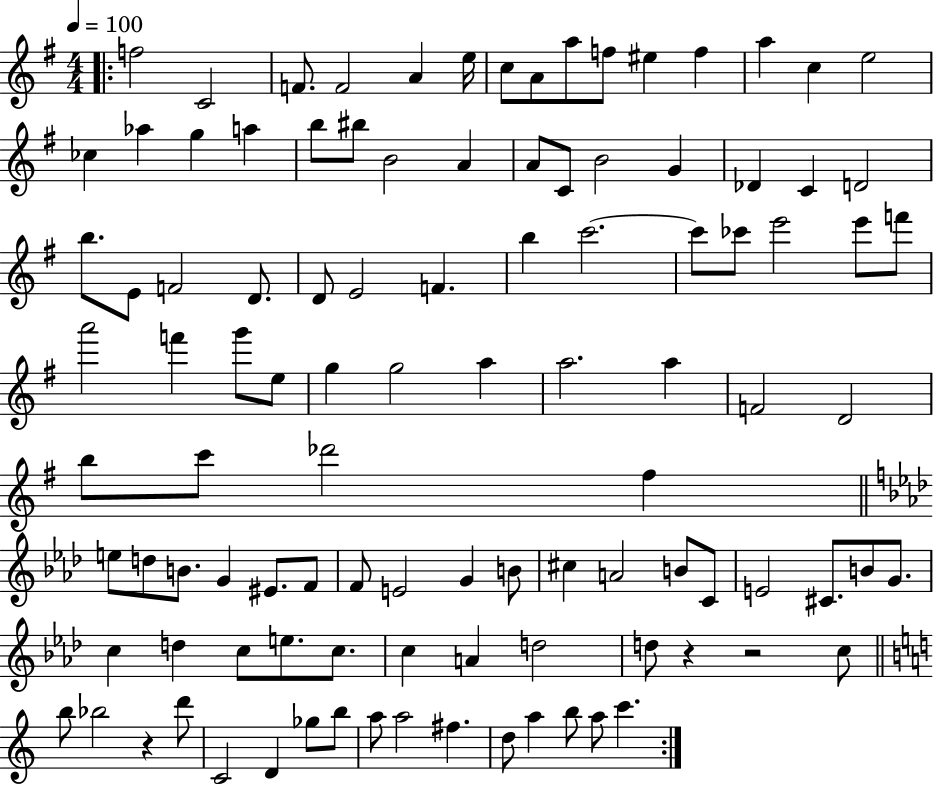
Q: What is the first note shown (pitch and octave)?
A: F5